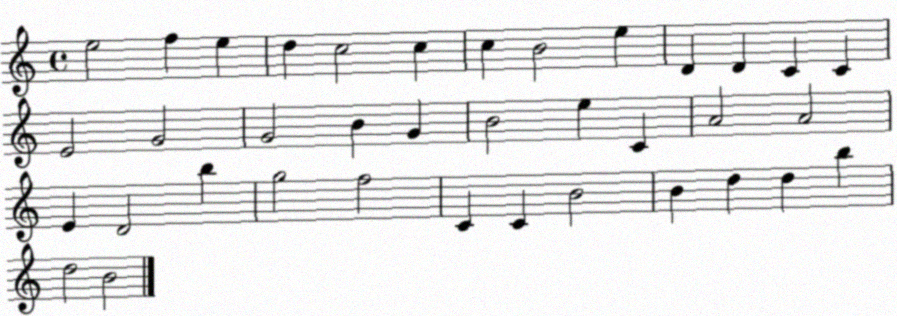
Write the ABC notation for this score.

X:1
T:
M:C
L:1/8
K:C
e4 f2 e2 | d2 c4 c2 | c2 B4 e2 | D2 D2 C2 C2 |
E4 G4 | G4 B2 G2 | B4 e2 C2 | A4 A4 |
E2 D4 b2 | g4 f4 | C2 C2 B4 | B2 d2 d2 b2 |
d4 B4 |]